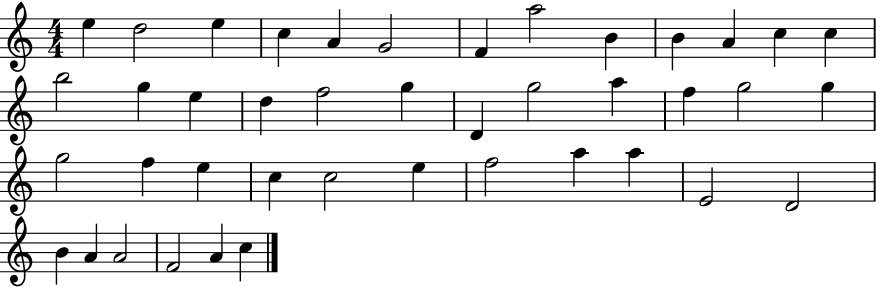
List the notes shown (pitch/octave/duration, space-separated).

E5/q D5/h E5/q C5/q A4/q G4/h F4/q A5/h B4/q B4/q A4/q C5/q C5/q B5/h G5/q E5/q D5/q F5/h G5/q D4/q G5/h A5/q F5/q G5/h G5/q G5/h F5/q E5/q C5/q C5/h E5/q F5/h A5/q A5/q E4/h D4/h B4/q A4/q A4/h F4/h A4/q C5/q